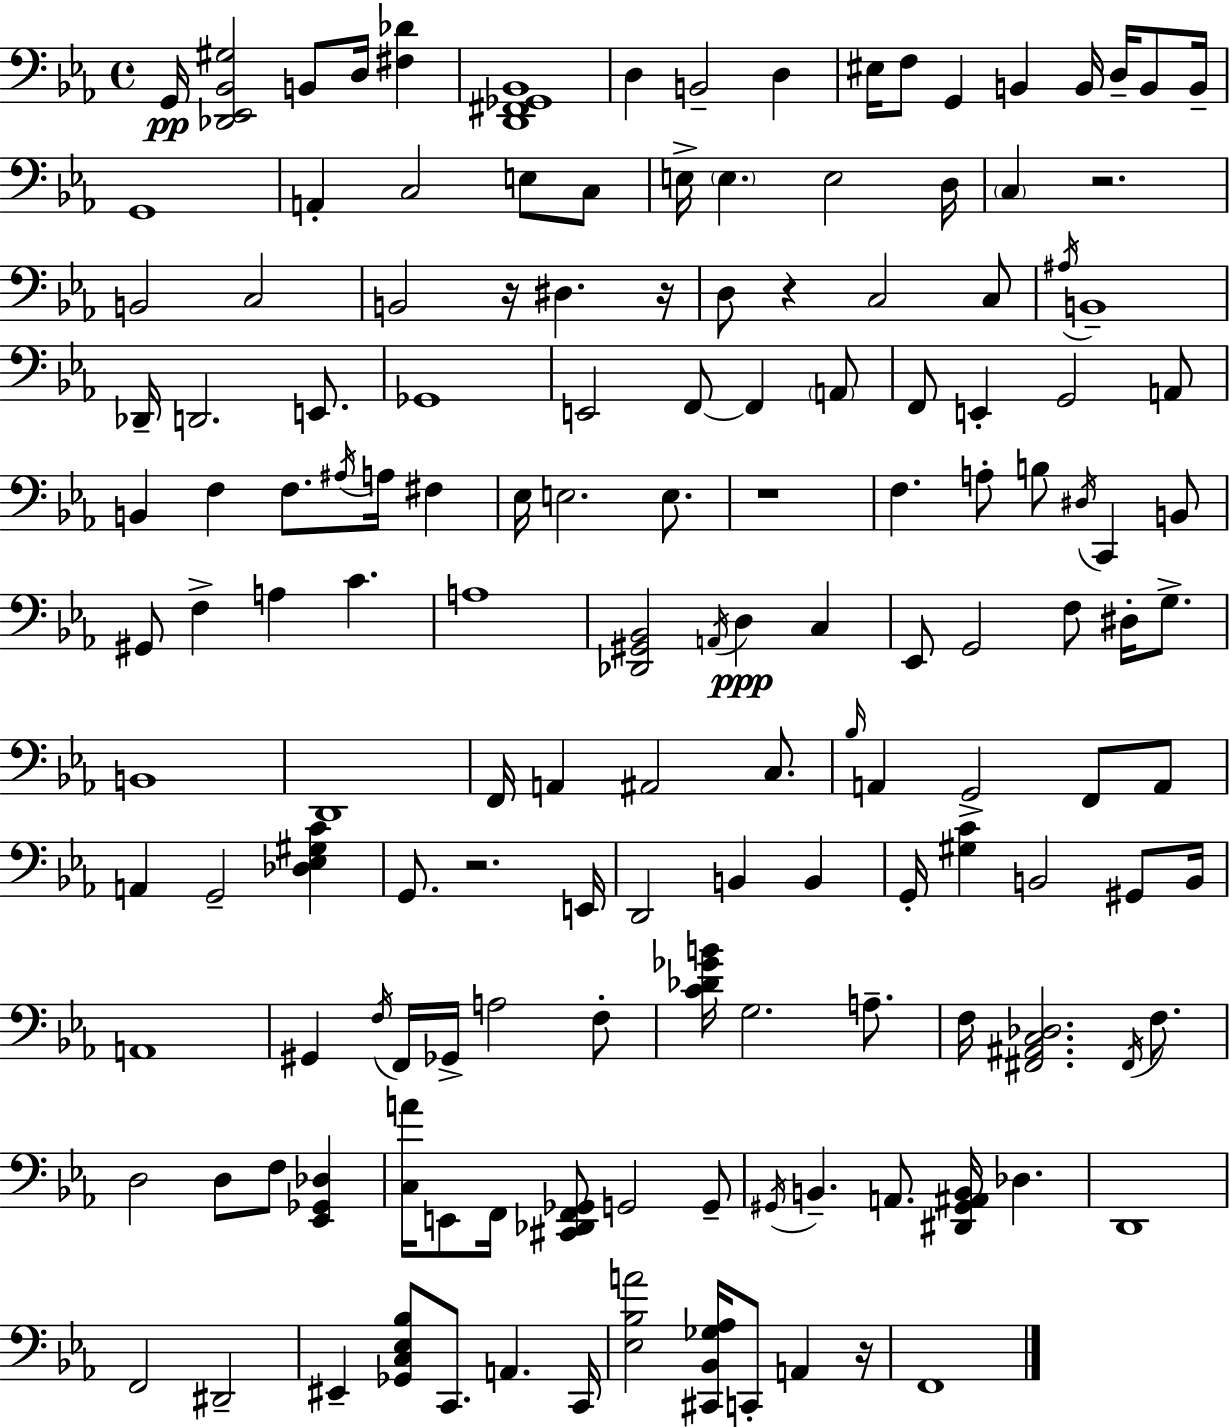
{
  \clef bass
  \time 4/4
  \defaultTimeSignature
  \key c \minor
  g,16\pp <des, ees, bes, gis>2 b,8 d16 <fis des'>4 | <d, fis, ges, bes,>1 | d4 b,2-- d4 | eis16 f8 g,4 b,4 b,16 d16-- b,8 b,16-- | \break g,1 | a,4-. c2 e8 c8 | e16-> \parenthesize e4. e2 d16 | \parenthesize c4 r2. | \break b,2 c2 | b,2 r16 dis4. r16 | d8 r4 c2 c8 | \acciaccatura { ais16 } b,1-- | \break des,16-- d,2. e,8. | ges,1 | e,2 f,8~ f,4 \parenthesize a,8 | f,8 e,4-. g,2 a,8 | \break b,4 f4 f8. \acciaccatura { ais16 } a16 fis4 | ees16 e2. e8. | r1 | f4. a8-. b8 \acciaccatura { dis16 } c,4 b,8 | \break gis,8 f4-> a4 c'4. | a1 | <des, gis, bes,>2 \acciaccatura { a,16 } d4\ppp c4 | ees,8 g,2 f8 dis16-. g8.-> | \break b,1 | d,1 | f,16 a,4 ais,2 c8. | \grace { bes16 } a,4 g,2-> f,8 a,8 | \break a,4 g,2-- <des ees gis c'>4 | g,8. r2. e,16 | d,2 b,4 b,4 | g,16-. <gis c'>4 b,2 gis,8 b,16 | \break a,1 | gis,4 \acciaccatura { f16 } f,16 ges,16-> a2 f8-. | <c' des' ges' b'>16 g2. a8.-- | f16 <fis, ais, c des>2. \acciaccatura { fis,16 } f8. | \break d2 d8 f8 <ees, ges, des>4 | <c a'>16 e,8 f,16 <cis, des, f, ges,>8 g,2 g,8-- | \acciaccatura { gis,16 } b,4.-- a,8. <dis, gis, ais, b,>16 des4. | d,1 | \break f,2 dis,2-- | eis,4-- <ges, c ees bes>8 c,8. a,4. c,16 | <ees bes a'>2 <cis, bes, ges aes>16 c,8-. a,4 r16 | f,1 | \break \bar "|."
}